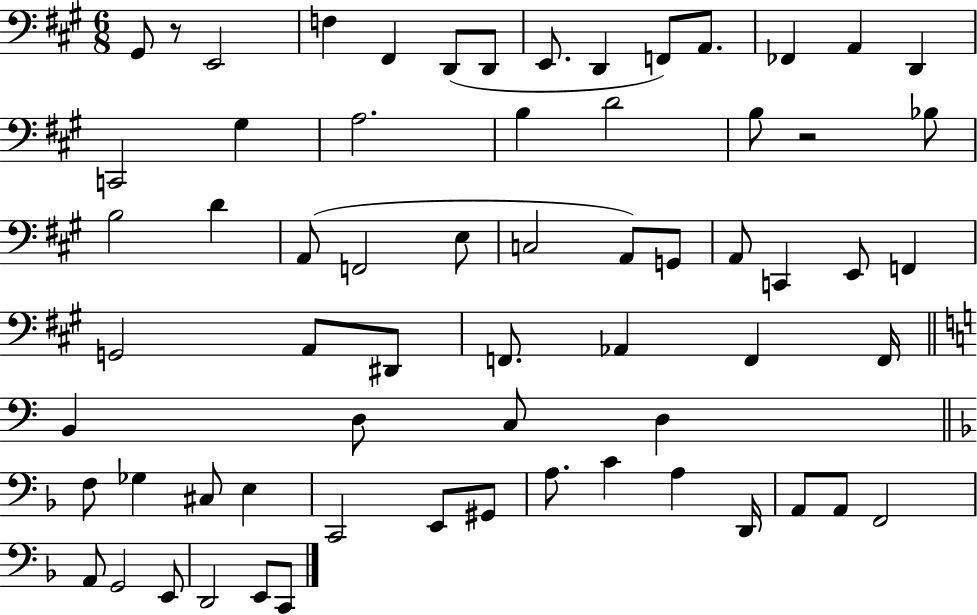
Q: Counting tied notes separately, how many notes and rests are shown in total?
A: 65